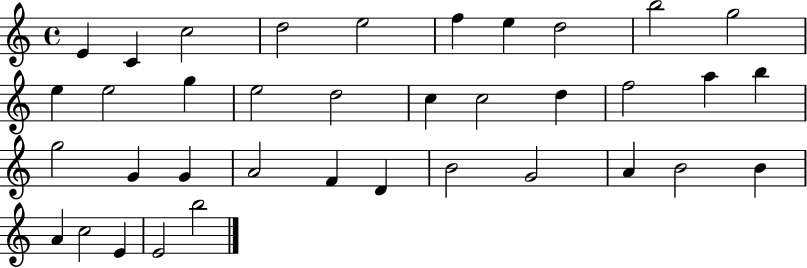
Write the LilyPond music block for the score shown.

{
  \clef treble
  \time 4/4
  \defaultTimeSignature
  \key c \major
  e'4 c'4 c''2 | d''2 e''2 | f''4 e''4 d''2 | b''2 g''2 | \break e''4 e''2 g''4 | e''2 d''2 | c''4 c''2 d''4 | f''2 a''4 b''4 | \break g''2 g'4 g'4 | a'2 f'4 d'4 | b'2 g'2 | a'4 b'2 b'4 | \break a'4 c''2 e'4 | e'2 b''2 | \bar "|."
}